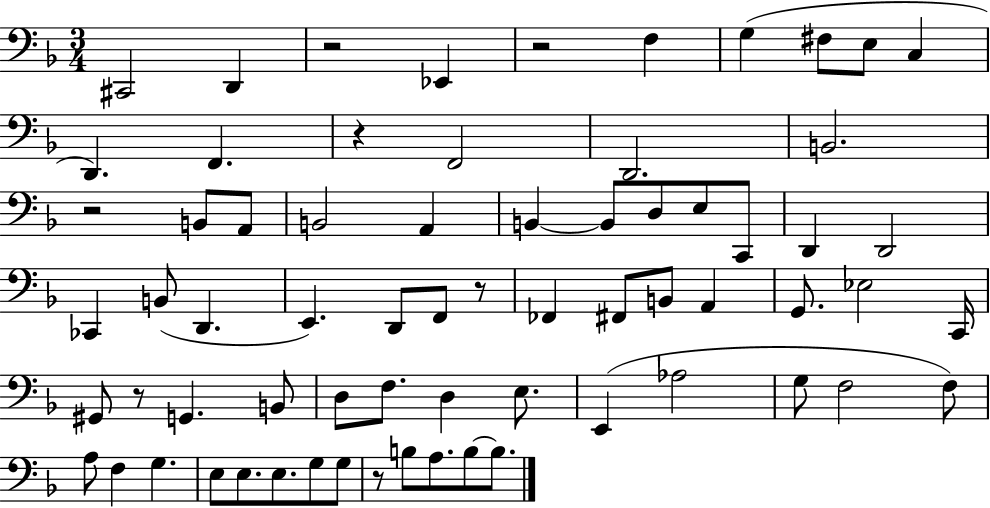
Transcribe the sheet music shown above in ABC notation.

X:1
T:
M:3/4
L:1/8
K:F clef=bass
^C,,4 D,,2 | z4 _E,,2 | z4 F,2 | (G,2 ^F, E, C,2 |
D,,3) F,,3 | z2 F,,4 | D,,6 | =B,,6 |
z4 =B,, A,, | =B,,4 A,,2 | =B,,2- =B,, D, E, C,, | D,,2 D,,4 |
_C,,2 (=B,, D,,3 | E,,3) D,, F,, z | _F,,2 ^F,, =B,, A,,2 | G,,3/2 _E,4 C,,/2 |
^G,, z =G,,3 =B,, | D, F,3/2 D,2 E,3/2 | (E,,2 _A,4 | G, F,4 F,) |
A, F,2 G,3 | E, E,3/2 E,3/2 G, G, | z =B, A,3/2 =B,- =B,3/2 |]